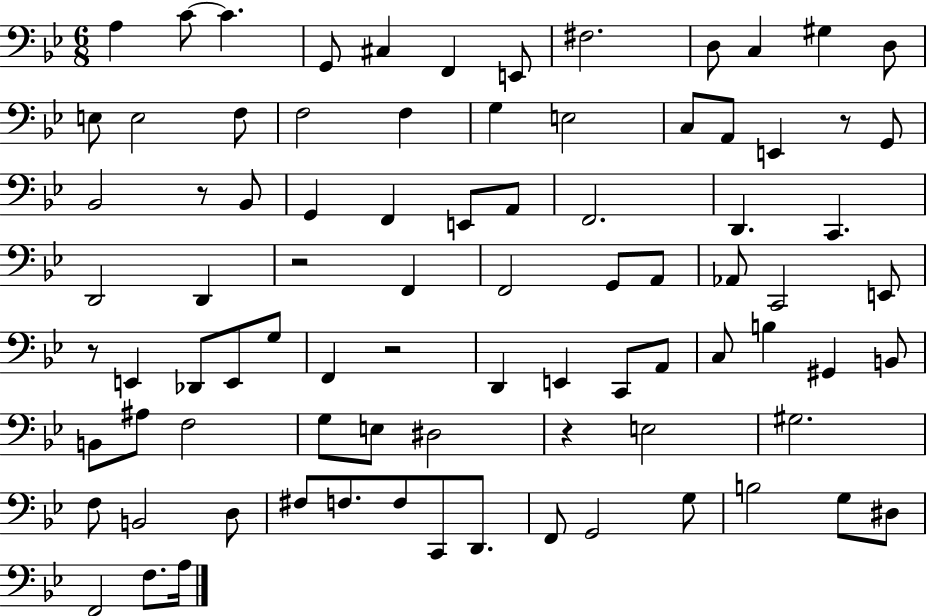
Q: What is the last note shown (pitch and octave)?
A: A3